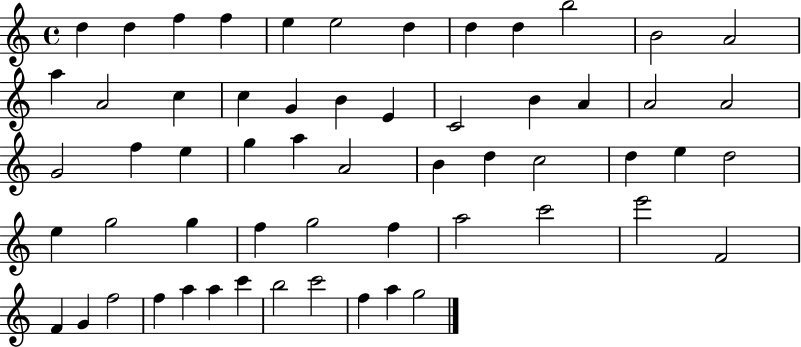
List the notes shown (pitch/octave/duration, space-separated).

D5/q D5/q F5/q F5/q E5/q E5/h D5/q D5/q D5/q B5/h B4/h A4/h A5/q A4/h C5/q C5/q G4/q B4/q E4/q C4/h B4/q A4/q A4/h A4/h G4/h F5/q E5/q G5/q A5/q A4/h B4/q D5/q C5/h D5/q E5/q D5/h E5/q G5/h G5/q F5/q G5/h F5/q A5/h C6/h E6/h F4/h F4/q G4/q F5/h F5/q A5/q A5/q C6/q B5/h C6/h F5/q A5/q G5/h